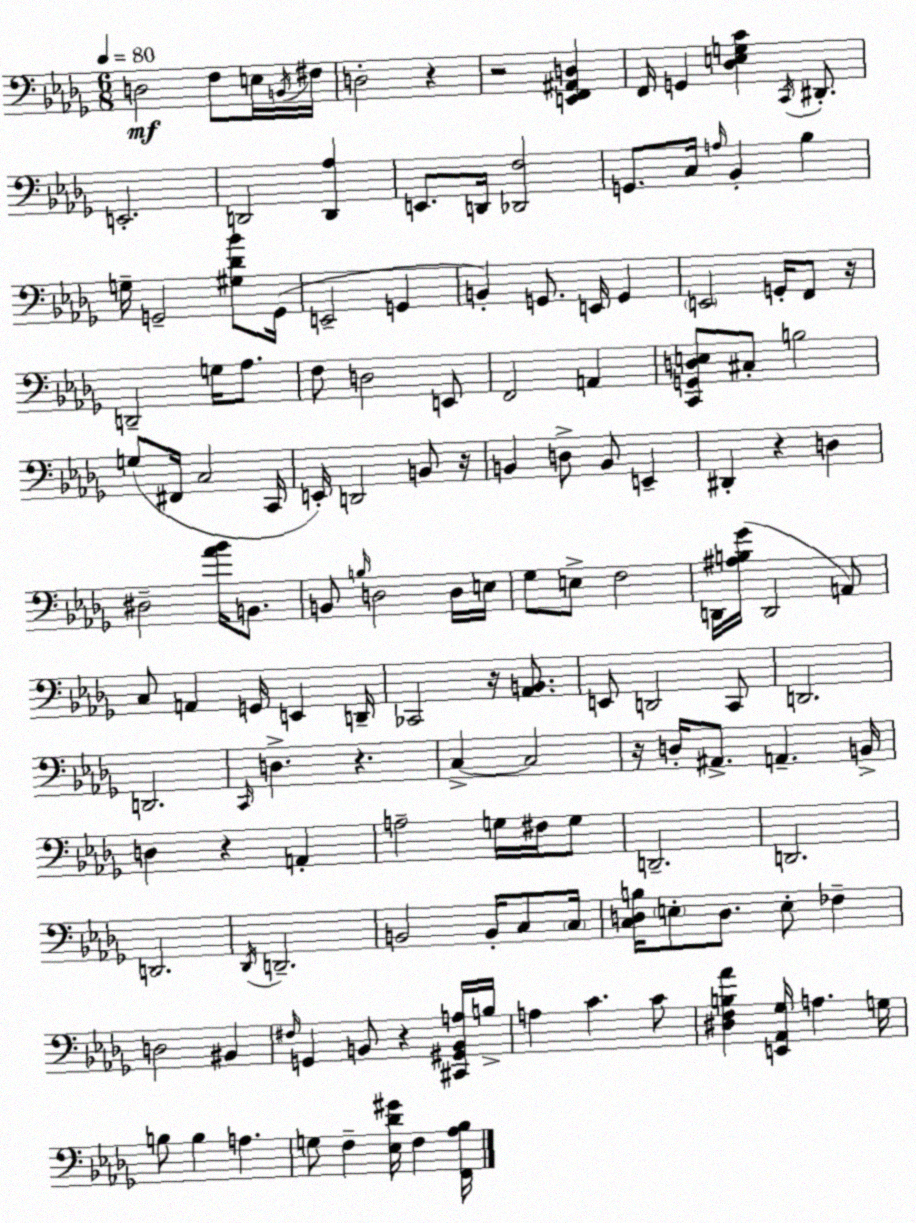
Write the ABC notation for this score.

X:1
T:
M:6/8
L:1/8
Q:1/4=80
K:Bbm clef=bass
!mf!=D,4 F, =E,/2 {/=B,,/2} ^F,/2 | .=D,4 z2 | z4 [=E,,F,,^A,,=D,]2 | F,,/2 =G,,2 [D,=E,=G,C]2 {/C,,/2} .^D,,3/2 |
.=E,,6 | =D,,4 [=D,,A,]2 | =E,,3/2 =D,,/2 [_D,,F,]4 | =G,,3/2 C,/2 {=A,/2} .B,,2 B,2 |
!tenuto!=G,/2 !tenuto!=G,,4 [^G,DB] (=G,,/2 | !tenuto!=E,,4 =G,,2 | .=B,,2) =G,,3/2 =E,,/2 =G,,2 | =E,,4 .=G,,/2 F,, z/2 |
!tenuto!=D,,4 =G,/2 A,3/2 | F, =D,4 =E,, | F,,4 =A,,2 | [C,,=G,,=D,=E,] .^C, =B,4 |
(=G, ^F,,/2 C,4 C,,/2 | .=E,,/2) =D,,4 =B,, z/2 | =B,,2 !accent!=D, =B,, !tenuto!=E,,2 | .^D,,2 z2 =D,2 |
!tenuto!^D,4 [AB]/2 =B,,3/2 | =B,, {=B,/2} =D,4 =D,/2 =E,/2 | G, !accent!=E, F,4 | =D,,/2 ([^A,=B,G]/2 =D,,4 =A,,) |
C, =A,,2 =G,,/2 =E,,2 !tenuto!=D,,/2 | _C,,4 z/2 [A,,=B,,]3/2 | =E,, =D,,4 C,, | =D,,6 |
=D,,6 | {C,,/2} !accent!=D,3 z3 | !accent!C,2- C,4 | z/2 .=D,/2 !accent!^A,,3/2 !tenuto!=A,,3 !accent!=B,,/2 |
=D,2 z2 .=A,,2 | !tenuto!=A,4 =G,/2 ^F,/2 =G, | !tenuto!=D,,6 | =D,,6 |
=D,,6 | {/D,,/2} !tenuto!=D,,6 | =B,,4 .=B,,/2 C, C,/2 | [C,=D,=B,]/2 .=E, =D,3/2 .=E, !tenuto!_F,2 |
=D,4 ^B,,2 | {^F,/2} =G,,2 =B,, z2 [^C,,^G,,=B,,=A,]/2 !accent!=B,/2 | =A,2 C3 C | [^D,F,=B,A]2 [=E,,A,,G,]/2 =A,3 =G,/2 |
=B, =B,2 =A,3 | =G, !tenuto!F,2 [E,D^G]/2 F,2 [F,,A,B,]/2 |]